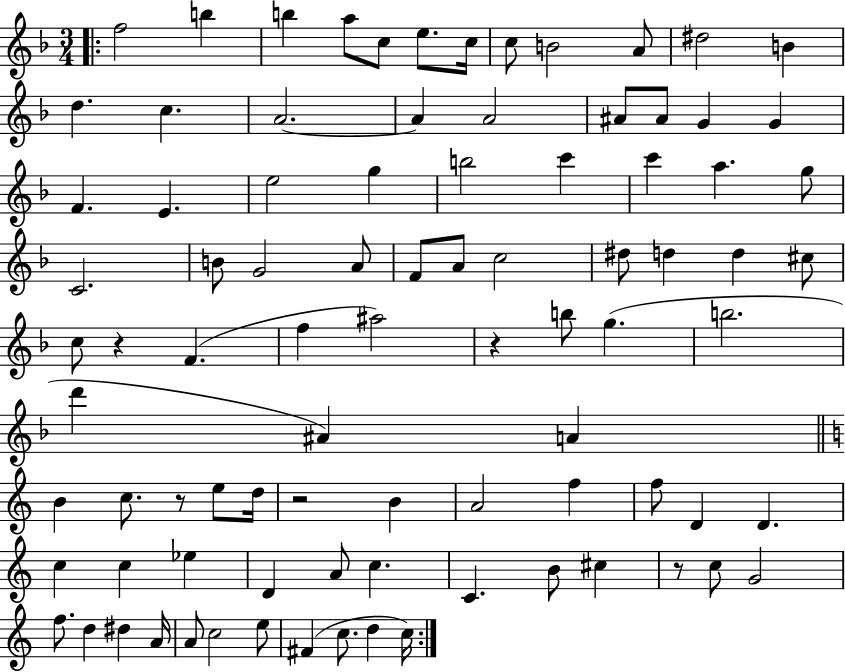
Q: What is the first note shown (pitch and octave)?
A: F5